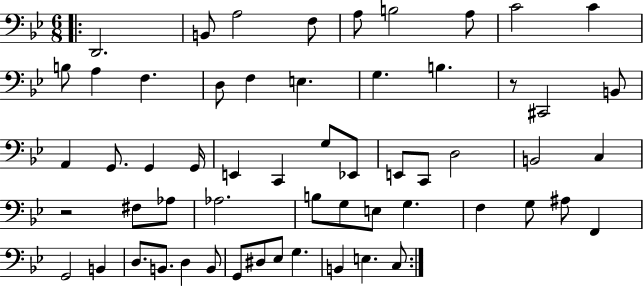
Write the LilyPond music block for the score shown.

{
  \clef bass
  \numericTimeSignature
  \time 6/8
  \key bes \major
  \repeat volta 2 { \bar ".|:" d,2. | b,8 a2 f8 | a8 b2 a8 | c'2 c'4 | \break b8 a4 f4. | d8 f4 e4. | g4. b4. | r8 cis,2 b,8 | \break a,4 g,8. g,4 g,16 | e,4 c,4 g8 ees,8 | e,8 c,8 d2 | b,2 c4 | \break r2 fis8 aes8 | aes2. | b8 g8 e8 g4. | f4 g8 ais8 f,4 | \break g,2 b,4 | d8. b,8. d4 b,8 | g,8 dis8 ees8 g4. | b,4 e4. c8 | \break }
}